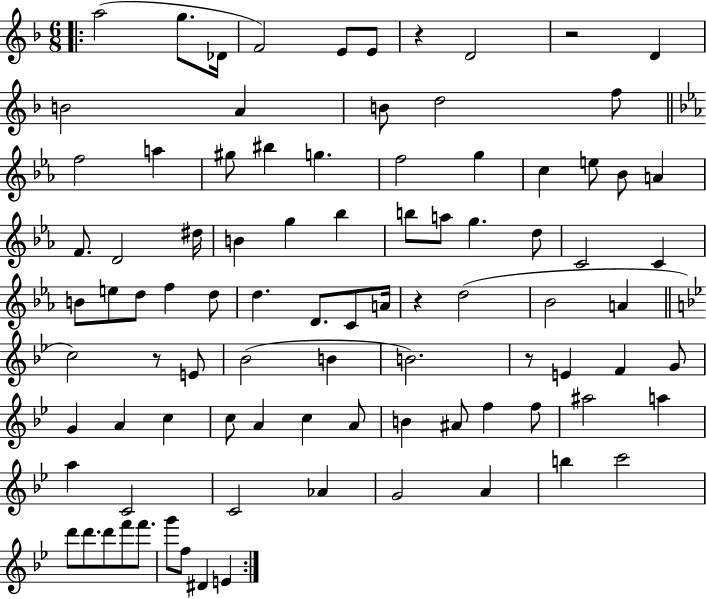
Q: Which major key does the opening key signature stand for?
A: F major